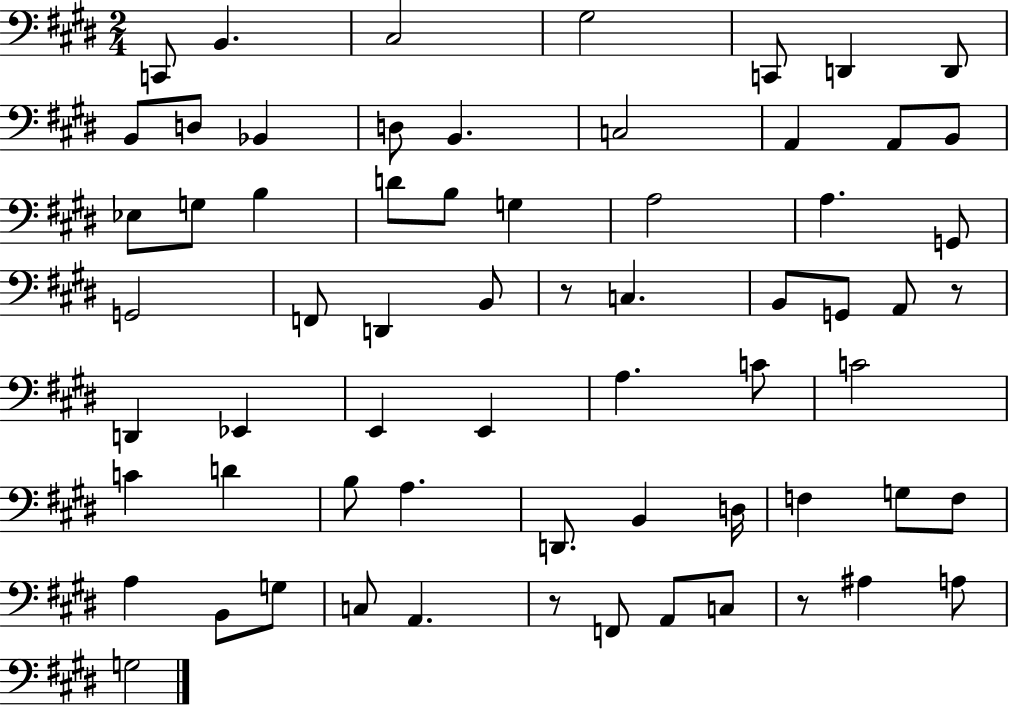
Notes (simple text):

C2/e B2/q. C#3/h G#3/h C2/e D2/q D2/e B2/e D3/e Bb2/q D3/e B2/q. C3/h A2/q A2/e B2/e Eb3/e G3/e B3/q D4/e B3/e G3/q A3/h A3/q. G2/e G2/h F2/e D2/q B2/e R/e C3/q. B2/e G2/e A2/e R/e D2/q Eb2/q E2/q E2/q A3/q. C4/e C4/h C4/q D4/q B3/e A3/q. D2/e. B2/q D3/s F3/q G3/e F3/e A3/q B2/e G3/e C3/e A2/q. R/e F2/e A2/e C3/e R/e A#3/q A3/e G3/h